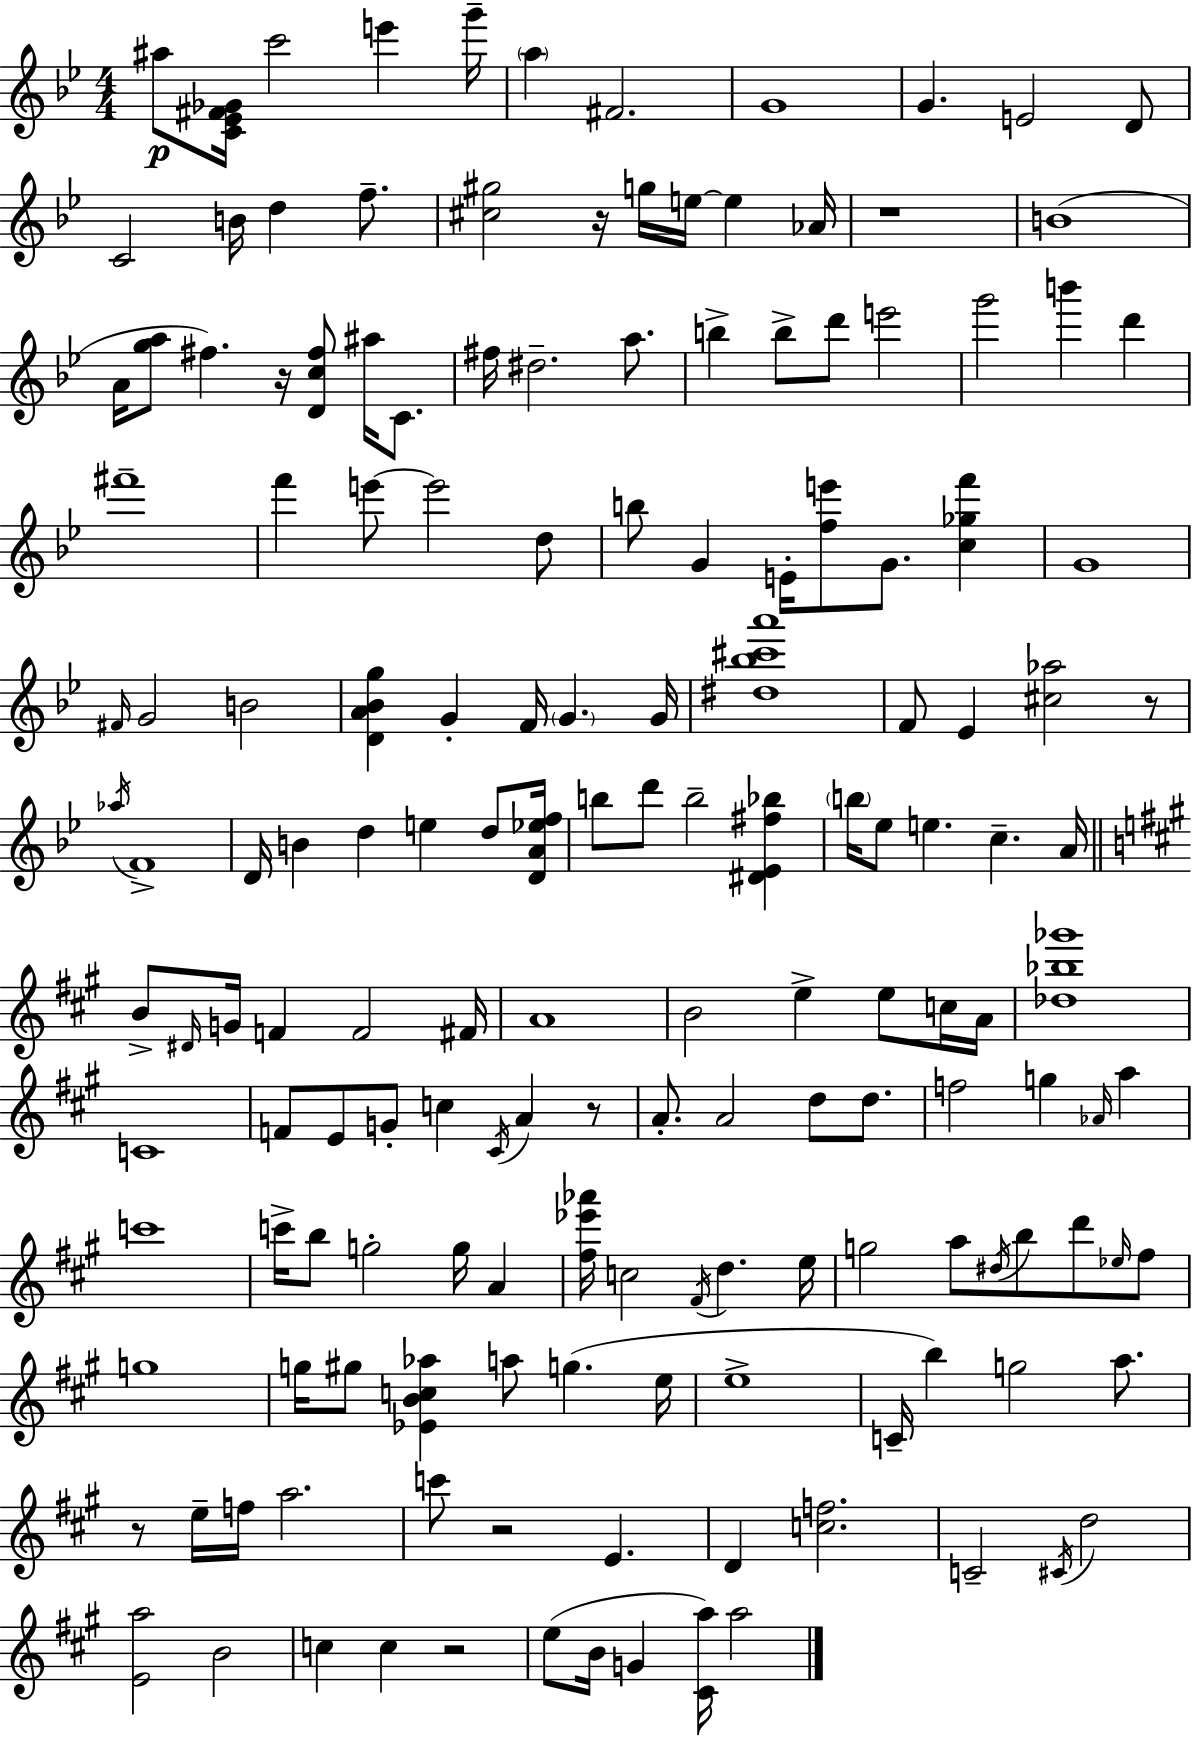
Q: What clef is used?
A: treble